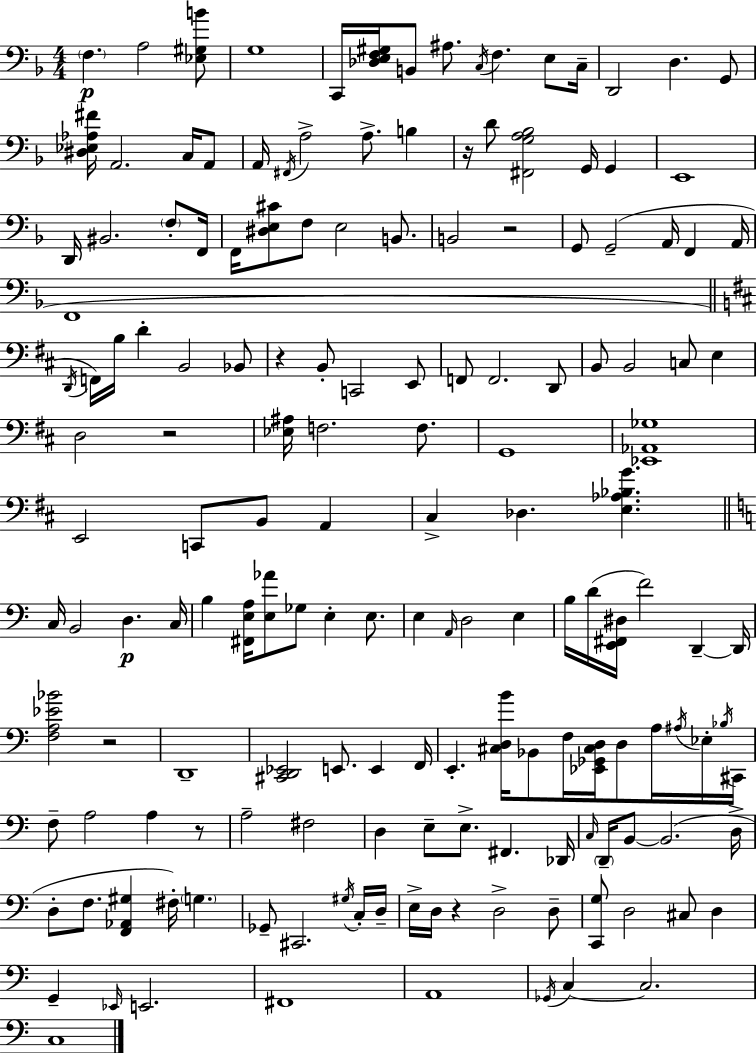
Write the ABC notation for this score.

X:1
T:
M:4/4
L:1/8
K:F clef=bass
!p!F,3 A,4 [_E,^G,=B] | G,8 | C,,/2 [_D,E,F,^G,]/2 =B,, ^A,3/2 {/C,/2} F,3 E, !tenuto!C,/2 | D,,4 D,3 G,, |
[^D,_E,_A,^F]/2 =A,,6 C,/2 =A,, | A,,/2 {/^F,,/2} !accent!A,4 !accent!A,3/2 =B,2 | z/2 D [^F,,G,A,B,]4 G,,/2 G,,2 | E,,8 |
D,,/2 ^B,,6 .F, F,,/2 | F,,/2 [^D,E,^C] F, E,4 =B,,3/2 | =B,,4 z4 | G,, (!tenuto!G,,4 A,,/2 F,,2 A,,/2 |
F,,8 ||
K:D clef=bass
{/D,,/2} =F,,/2) B,/2 .D2 B,,4 _B,, | z2 .B,, =C,,4 E,, | =F,, =F,,6 D,, | B,, B,,4 =C, E,2 |
D,4 z4 | [_E,^A,]/2 =F,6 =F,3/2 | G,,8 | [_E,,_A,,_G,]8 |
E,,4 =C,, B,, A,,2 | !accent!C,2 _D,3 [E,_A,_B,G]3 ||
K:C clef=bass
C,/2 B,,4 !p!D,3 C,/2 | B,2 [^F,,E,A,]/2 [E,_A] _G, .E,2 E,3/2 | E,2 {A,,/2} D,4 E,2 | B,/2 (D/2 [E,,^F,,^D,]/2 =F4) !tenuto!=D,,2- =D,,/2 |
[F,A,_E_B]4 z4 | !tenuto!D,,8 | [^C,,D,,_E,,]4 =E,,3/2 =E,,2 F,,/2 | .E,,3 [^C,D,B]/2 _B,, F,/2 [_E,,_G,,^C,D,]/2 D, A,/2 {/^A,/2} ._E,/2 {/_B,/2} ^C,,/2 |
!tenuto!F, A,4 A,2 z | !tenuto!A,4 ^F,4 | D,2 !tenuto!E, !accent!E,3/2 ^F,,3 _D,,/2 | {C,/2} !tenuto!D,,/2 B,,- (B,,6 !accent!D,/2 |
.D, F,3/2 [F,,_A,,^G,]2 .^F,/2) =G,3 | !tenuto!_G,, ^C,,6 {/^G,/2} .=C,/2 !tenuto!D,/2 | !accent!E,/2 D,/2 z2 !accent!D,4 !tenuto!D, | [C,,G,] D,4 ^C, D,2 |
!tenuto!G,,2 {_E,,/2} =E,,6 | ^F,,8 | A,,8 | {/_G,,/2} C,2- C,6 |
C,8 |]